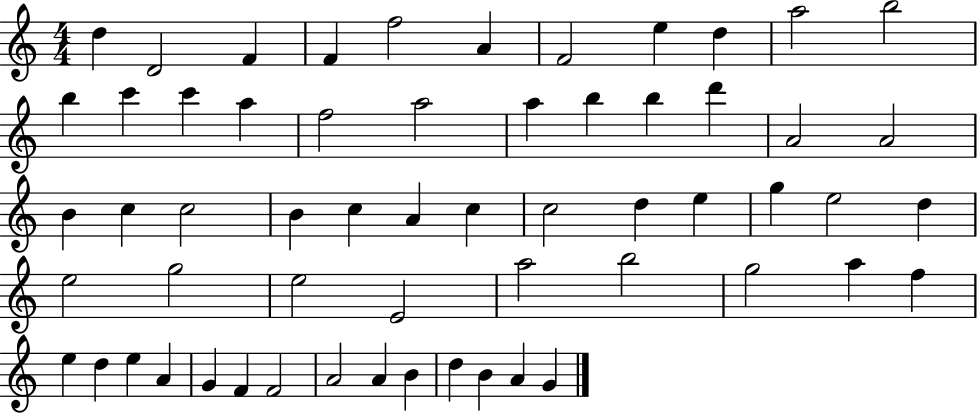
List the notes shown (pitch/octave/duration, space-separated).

D5/q D4/h F4/q F4/q F5/h A4/q F4/h E5/q D5/q A5/h B5/h B5/q C6/q C6/q A5/q F5/h A5/h A5/q B5/q B5/q D6/q A4/h A4/h B4/q C5/q C5/h B4/q C5/q A4/q C5/q C5/h D5/q E5/q G5/q E5/h D5/q E5/h G5/h E5/h E4/h A5/h B5/h G5/h A5/q F5/q E5/q D5/q E5/q A4/q G4/q F4/q F4/h A4/h A4/q B4/q D5/q B4/q A4/q G4/q